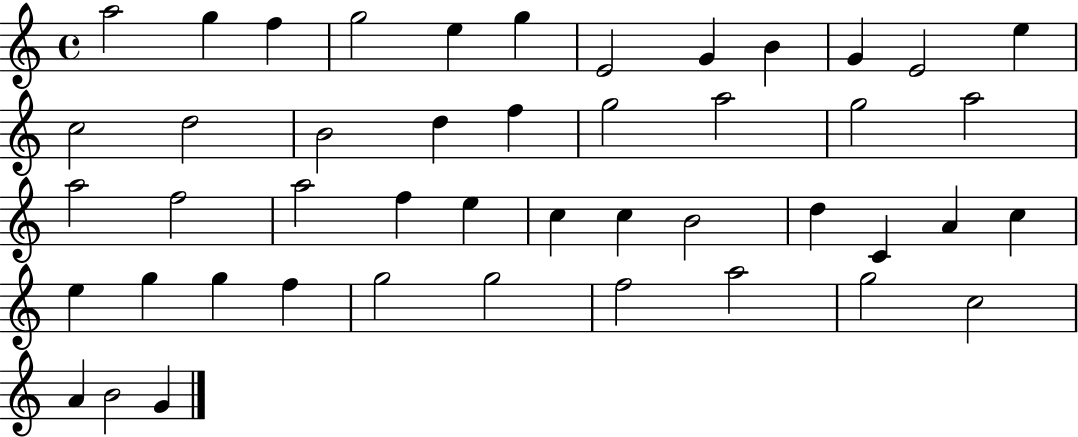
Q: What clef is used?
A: treble